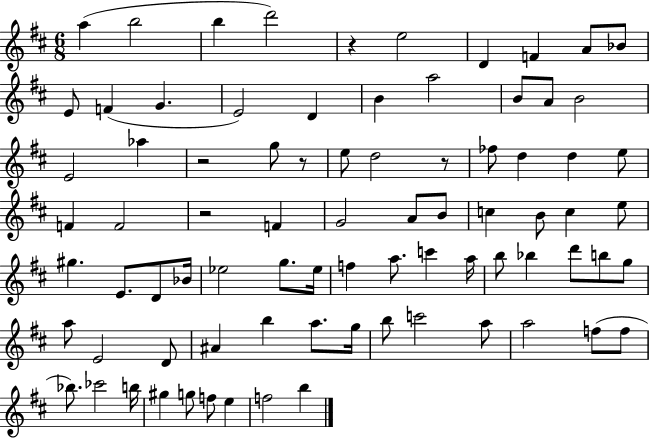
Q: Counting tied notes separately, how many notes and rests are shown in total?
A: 81